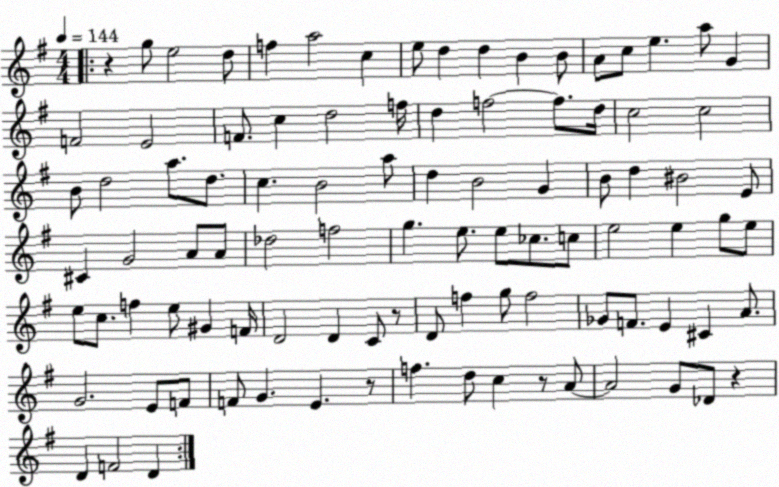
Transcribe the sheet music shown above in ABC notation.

X:1
T:
M:4/4
L:1/8
Q:1/4=144
K:G
|: z2 g e4 d | =f2 a4 c2 | e d2 d2 B2 B | A c e3 a G2 |
=F4 E4 | =F3/2 c2 d4 =f/2 | d2 =f4- =f3/2 d/2 | c4 c4 |
B d4 a3/2 d3/2 | c3 B4 a | d2 B4 G2 | B d2 ^B4 E |
^C2 G4 A A | _d4 =f4 | g3 e3/2 e _c3/2 =c | e4 e2 g e |
e c3/2 =f2 e ^G2 =F/2 | D4 D2 C z | D =f2 g =f4 | _G =F3/2 E2 ^C2 A3/2 |
G6 E =F | =F G3 E3 z | =f3 d c2 z A- | A4 G _D z2 |
D2 =F4 D2 :|